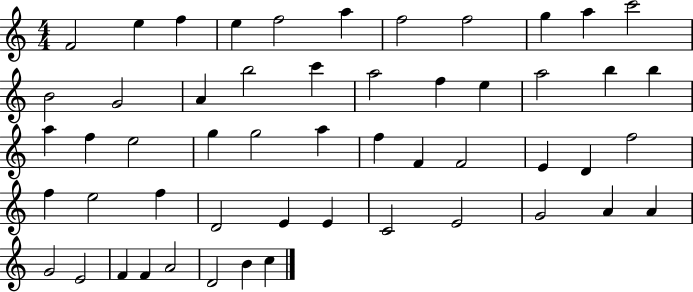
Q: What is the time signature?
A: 4/4